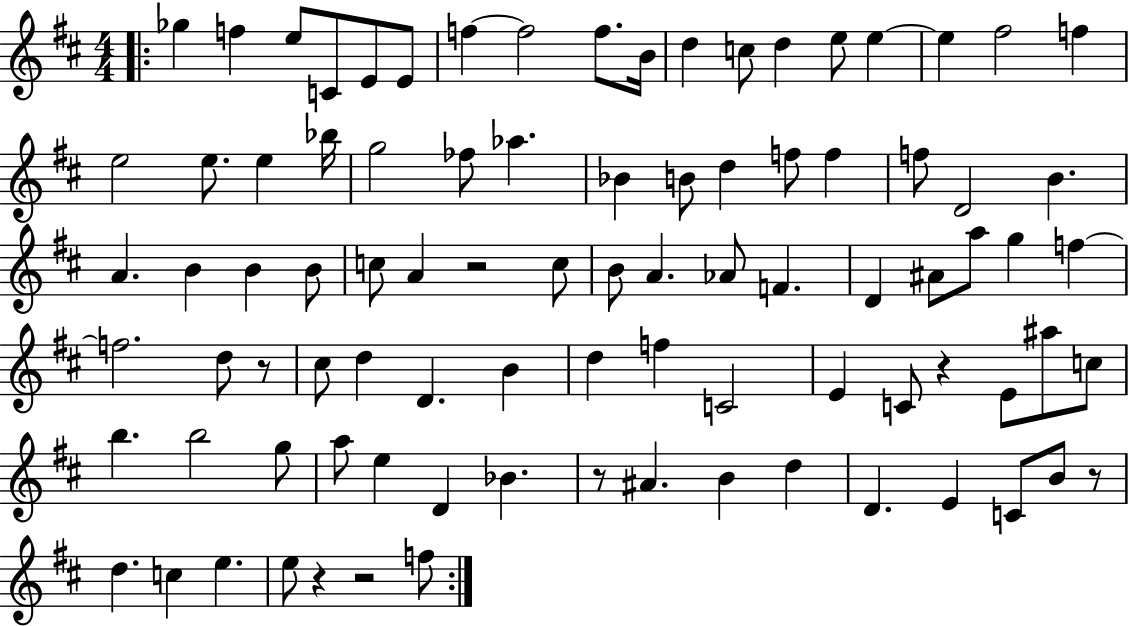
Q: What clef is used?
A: treble